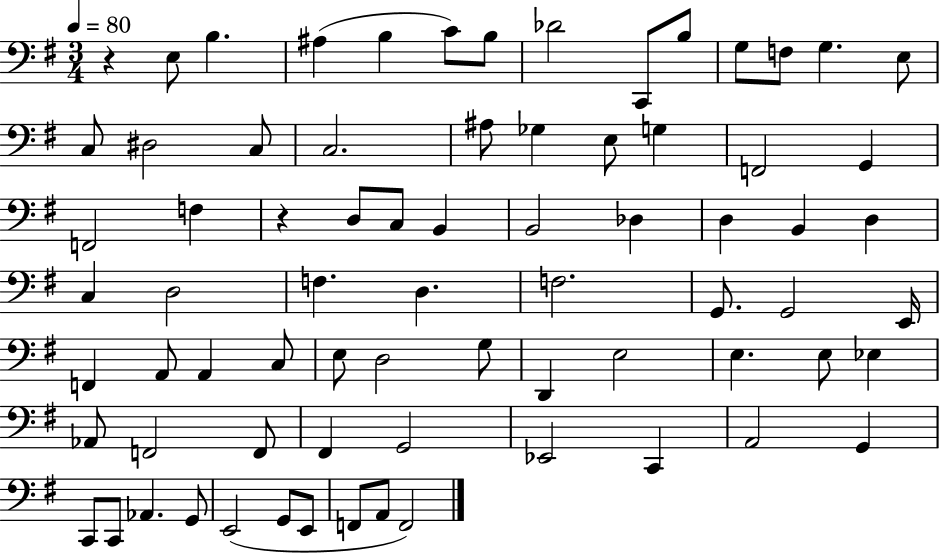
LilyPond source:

{
  \clef bass
  \numericTimeSignature
  \time 3/4
  \key g \major
  \tempo 4 = 80
  r4 e8 b4. | ais4( b4 c'8) b8 | des'2 c,8 b8 | g8 f8 g4. e8 | \break c8 dis2 c8 | c2. | ais8 ges4 e8 g4 | f,2 g,4 | \break f,2 f4 | r4 d8 c8 b,4 | b,2 des4 | d4 b,4 d4 | \break c4 d2 | f4. d4. | f2. | g,8. g,2 e,16 | \break f,4 a,8 a,4 c8 | e8 d2 g8 | d,4 e2 | e4. e8 ees4 | \break aes,8 f,2 f,8 | fis,4 g,2 | ees,2 c,4 | a,2 g,4 | \break c,8 c,8 aes,4. g,8 | e,2( g,8 e,8 | f,8 a,8 f,2) | \bar "|."
}